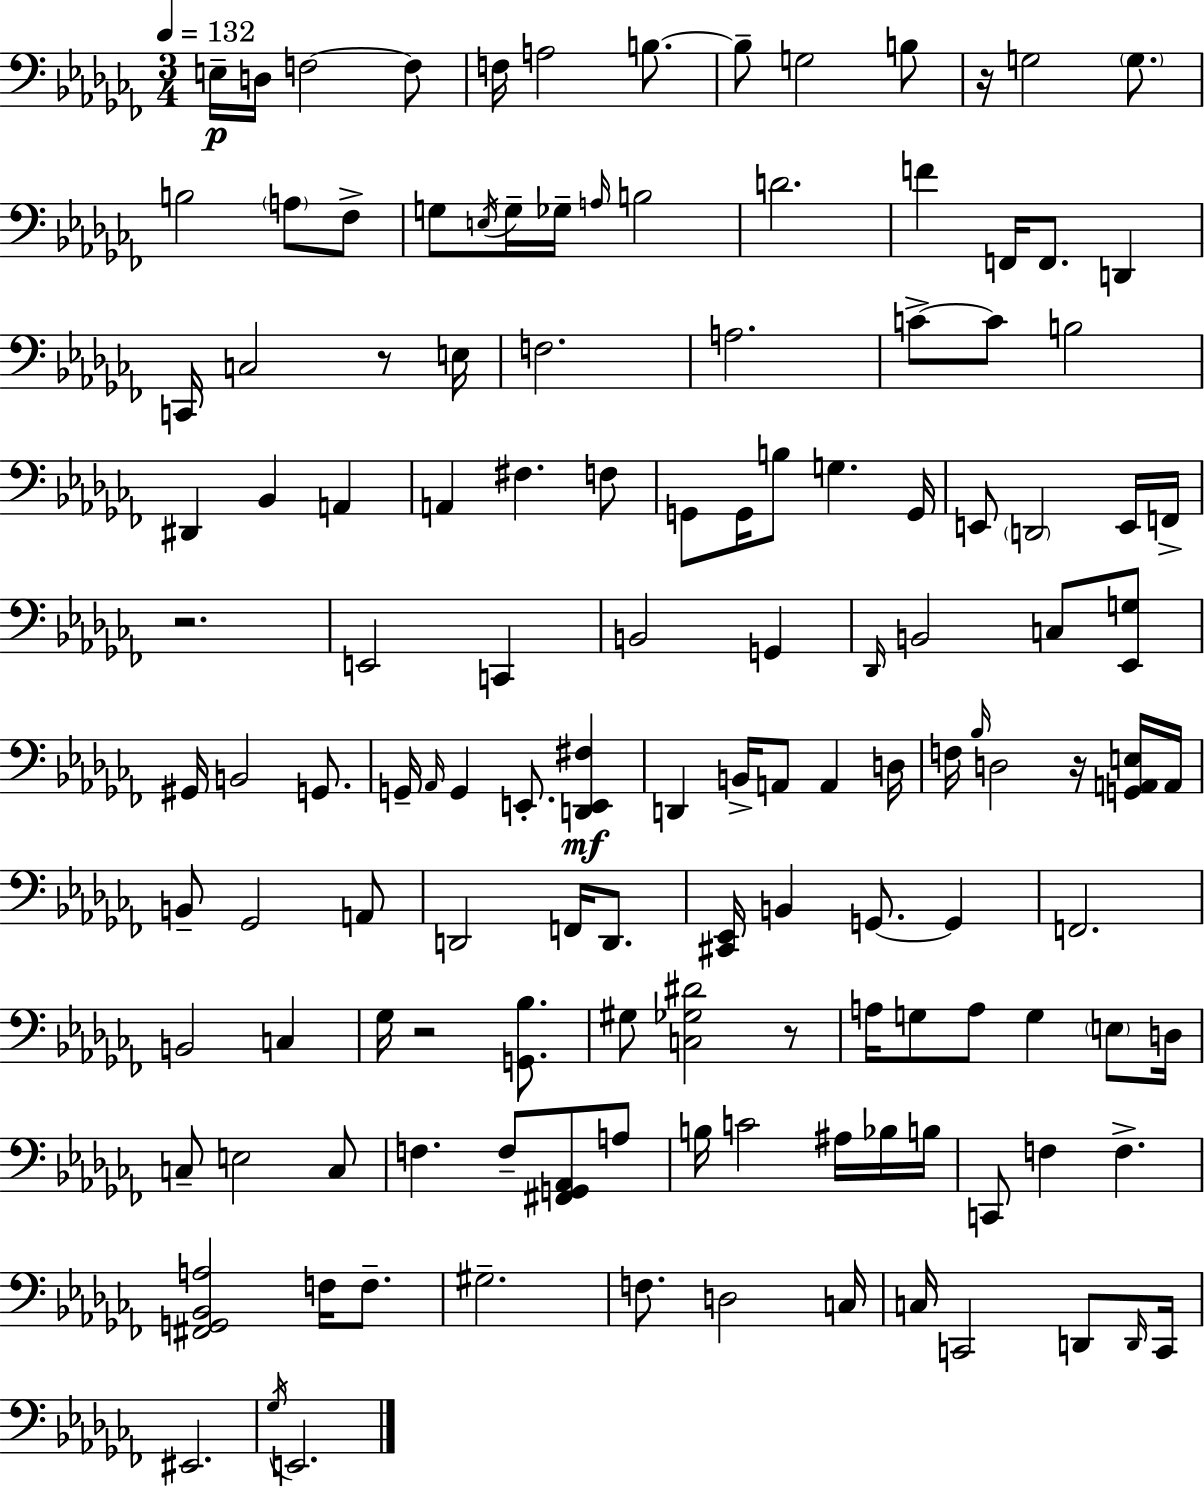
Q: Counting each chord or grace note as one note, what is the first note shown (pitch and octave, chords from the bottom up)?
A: E3